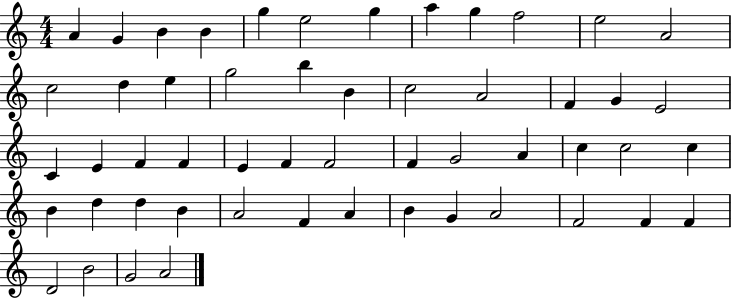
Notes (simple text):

A4/q G4/q B4/q B4/q G5/q E5/h G5/q A5/q G5/q F5/h E5/h A4/h C5/h D5/q E5/q G5/h B5/q B4/q C5/h A4/h F4/q G4/q E4/h C4/q E4/q F4/q F4/q E4/q F4/q F4/h F4/q G4/h A4/q C5/q C5/h C5/q B4/q D5/q D5/q B4/q A4/h F4/q A4/q B4/q G4/q A4/h F4/h F4/q F4/q D4/h B4/h G4/h A4/h